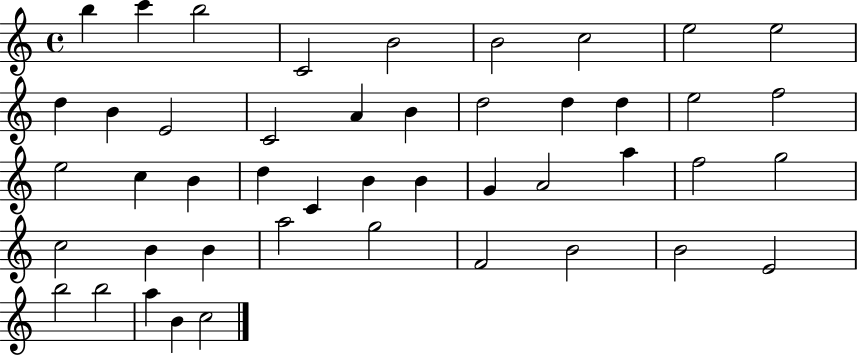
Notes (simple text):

B5/q C6/q B5/h C4/h B4/h B4/h C5/h E5/h E5/h D5/q B4/q E4/h C4/h A4/q B4/q D5/h D5/q D5/q E5/h F5/h E5/h C5/q B4/q D5/q C4/q B4/q B4/q G4/q A4/h A5/q F5/h G5/h C5/h B4/q B4/q A5/h G5/h F4/h B4/h B4/h E4/h B5/h B5/h A5/q B4/q C5/h